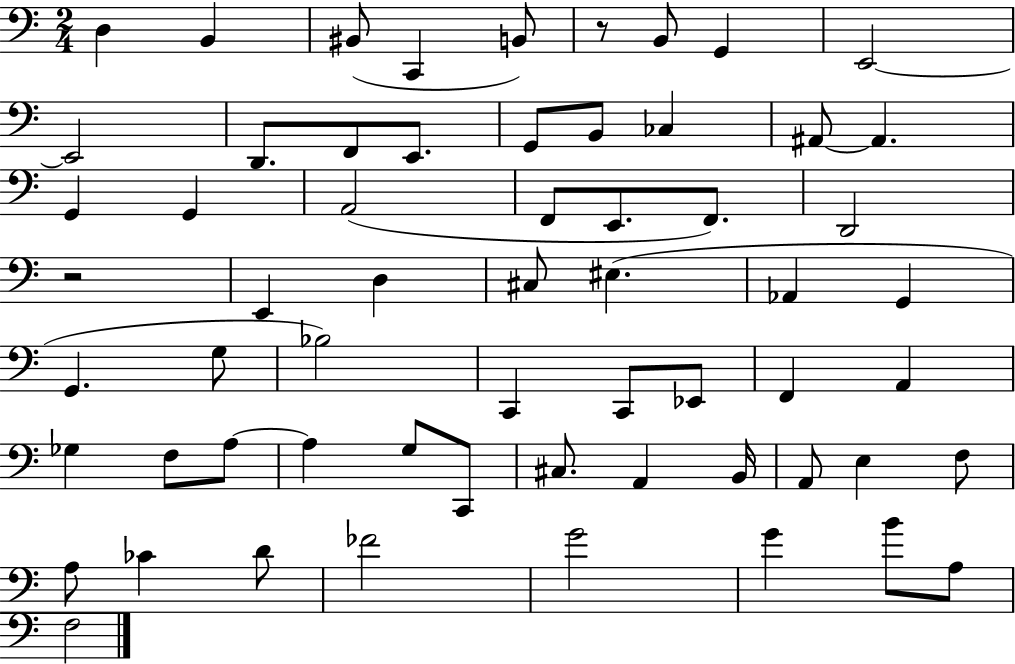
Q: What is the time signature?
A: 2/4